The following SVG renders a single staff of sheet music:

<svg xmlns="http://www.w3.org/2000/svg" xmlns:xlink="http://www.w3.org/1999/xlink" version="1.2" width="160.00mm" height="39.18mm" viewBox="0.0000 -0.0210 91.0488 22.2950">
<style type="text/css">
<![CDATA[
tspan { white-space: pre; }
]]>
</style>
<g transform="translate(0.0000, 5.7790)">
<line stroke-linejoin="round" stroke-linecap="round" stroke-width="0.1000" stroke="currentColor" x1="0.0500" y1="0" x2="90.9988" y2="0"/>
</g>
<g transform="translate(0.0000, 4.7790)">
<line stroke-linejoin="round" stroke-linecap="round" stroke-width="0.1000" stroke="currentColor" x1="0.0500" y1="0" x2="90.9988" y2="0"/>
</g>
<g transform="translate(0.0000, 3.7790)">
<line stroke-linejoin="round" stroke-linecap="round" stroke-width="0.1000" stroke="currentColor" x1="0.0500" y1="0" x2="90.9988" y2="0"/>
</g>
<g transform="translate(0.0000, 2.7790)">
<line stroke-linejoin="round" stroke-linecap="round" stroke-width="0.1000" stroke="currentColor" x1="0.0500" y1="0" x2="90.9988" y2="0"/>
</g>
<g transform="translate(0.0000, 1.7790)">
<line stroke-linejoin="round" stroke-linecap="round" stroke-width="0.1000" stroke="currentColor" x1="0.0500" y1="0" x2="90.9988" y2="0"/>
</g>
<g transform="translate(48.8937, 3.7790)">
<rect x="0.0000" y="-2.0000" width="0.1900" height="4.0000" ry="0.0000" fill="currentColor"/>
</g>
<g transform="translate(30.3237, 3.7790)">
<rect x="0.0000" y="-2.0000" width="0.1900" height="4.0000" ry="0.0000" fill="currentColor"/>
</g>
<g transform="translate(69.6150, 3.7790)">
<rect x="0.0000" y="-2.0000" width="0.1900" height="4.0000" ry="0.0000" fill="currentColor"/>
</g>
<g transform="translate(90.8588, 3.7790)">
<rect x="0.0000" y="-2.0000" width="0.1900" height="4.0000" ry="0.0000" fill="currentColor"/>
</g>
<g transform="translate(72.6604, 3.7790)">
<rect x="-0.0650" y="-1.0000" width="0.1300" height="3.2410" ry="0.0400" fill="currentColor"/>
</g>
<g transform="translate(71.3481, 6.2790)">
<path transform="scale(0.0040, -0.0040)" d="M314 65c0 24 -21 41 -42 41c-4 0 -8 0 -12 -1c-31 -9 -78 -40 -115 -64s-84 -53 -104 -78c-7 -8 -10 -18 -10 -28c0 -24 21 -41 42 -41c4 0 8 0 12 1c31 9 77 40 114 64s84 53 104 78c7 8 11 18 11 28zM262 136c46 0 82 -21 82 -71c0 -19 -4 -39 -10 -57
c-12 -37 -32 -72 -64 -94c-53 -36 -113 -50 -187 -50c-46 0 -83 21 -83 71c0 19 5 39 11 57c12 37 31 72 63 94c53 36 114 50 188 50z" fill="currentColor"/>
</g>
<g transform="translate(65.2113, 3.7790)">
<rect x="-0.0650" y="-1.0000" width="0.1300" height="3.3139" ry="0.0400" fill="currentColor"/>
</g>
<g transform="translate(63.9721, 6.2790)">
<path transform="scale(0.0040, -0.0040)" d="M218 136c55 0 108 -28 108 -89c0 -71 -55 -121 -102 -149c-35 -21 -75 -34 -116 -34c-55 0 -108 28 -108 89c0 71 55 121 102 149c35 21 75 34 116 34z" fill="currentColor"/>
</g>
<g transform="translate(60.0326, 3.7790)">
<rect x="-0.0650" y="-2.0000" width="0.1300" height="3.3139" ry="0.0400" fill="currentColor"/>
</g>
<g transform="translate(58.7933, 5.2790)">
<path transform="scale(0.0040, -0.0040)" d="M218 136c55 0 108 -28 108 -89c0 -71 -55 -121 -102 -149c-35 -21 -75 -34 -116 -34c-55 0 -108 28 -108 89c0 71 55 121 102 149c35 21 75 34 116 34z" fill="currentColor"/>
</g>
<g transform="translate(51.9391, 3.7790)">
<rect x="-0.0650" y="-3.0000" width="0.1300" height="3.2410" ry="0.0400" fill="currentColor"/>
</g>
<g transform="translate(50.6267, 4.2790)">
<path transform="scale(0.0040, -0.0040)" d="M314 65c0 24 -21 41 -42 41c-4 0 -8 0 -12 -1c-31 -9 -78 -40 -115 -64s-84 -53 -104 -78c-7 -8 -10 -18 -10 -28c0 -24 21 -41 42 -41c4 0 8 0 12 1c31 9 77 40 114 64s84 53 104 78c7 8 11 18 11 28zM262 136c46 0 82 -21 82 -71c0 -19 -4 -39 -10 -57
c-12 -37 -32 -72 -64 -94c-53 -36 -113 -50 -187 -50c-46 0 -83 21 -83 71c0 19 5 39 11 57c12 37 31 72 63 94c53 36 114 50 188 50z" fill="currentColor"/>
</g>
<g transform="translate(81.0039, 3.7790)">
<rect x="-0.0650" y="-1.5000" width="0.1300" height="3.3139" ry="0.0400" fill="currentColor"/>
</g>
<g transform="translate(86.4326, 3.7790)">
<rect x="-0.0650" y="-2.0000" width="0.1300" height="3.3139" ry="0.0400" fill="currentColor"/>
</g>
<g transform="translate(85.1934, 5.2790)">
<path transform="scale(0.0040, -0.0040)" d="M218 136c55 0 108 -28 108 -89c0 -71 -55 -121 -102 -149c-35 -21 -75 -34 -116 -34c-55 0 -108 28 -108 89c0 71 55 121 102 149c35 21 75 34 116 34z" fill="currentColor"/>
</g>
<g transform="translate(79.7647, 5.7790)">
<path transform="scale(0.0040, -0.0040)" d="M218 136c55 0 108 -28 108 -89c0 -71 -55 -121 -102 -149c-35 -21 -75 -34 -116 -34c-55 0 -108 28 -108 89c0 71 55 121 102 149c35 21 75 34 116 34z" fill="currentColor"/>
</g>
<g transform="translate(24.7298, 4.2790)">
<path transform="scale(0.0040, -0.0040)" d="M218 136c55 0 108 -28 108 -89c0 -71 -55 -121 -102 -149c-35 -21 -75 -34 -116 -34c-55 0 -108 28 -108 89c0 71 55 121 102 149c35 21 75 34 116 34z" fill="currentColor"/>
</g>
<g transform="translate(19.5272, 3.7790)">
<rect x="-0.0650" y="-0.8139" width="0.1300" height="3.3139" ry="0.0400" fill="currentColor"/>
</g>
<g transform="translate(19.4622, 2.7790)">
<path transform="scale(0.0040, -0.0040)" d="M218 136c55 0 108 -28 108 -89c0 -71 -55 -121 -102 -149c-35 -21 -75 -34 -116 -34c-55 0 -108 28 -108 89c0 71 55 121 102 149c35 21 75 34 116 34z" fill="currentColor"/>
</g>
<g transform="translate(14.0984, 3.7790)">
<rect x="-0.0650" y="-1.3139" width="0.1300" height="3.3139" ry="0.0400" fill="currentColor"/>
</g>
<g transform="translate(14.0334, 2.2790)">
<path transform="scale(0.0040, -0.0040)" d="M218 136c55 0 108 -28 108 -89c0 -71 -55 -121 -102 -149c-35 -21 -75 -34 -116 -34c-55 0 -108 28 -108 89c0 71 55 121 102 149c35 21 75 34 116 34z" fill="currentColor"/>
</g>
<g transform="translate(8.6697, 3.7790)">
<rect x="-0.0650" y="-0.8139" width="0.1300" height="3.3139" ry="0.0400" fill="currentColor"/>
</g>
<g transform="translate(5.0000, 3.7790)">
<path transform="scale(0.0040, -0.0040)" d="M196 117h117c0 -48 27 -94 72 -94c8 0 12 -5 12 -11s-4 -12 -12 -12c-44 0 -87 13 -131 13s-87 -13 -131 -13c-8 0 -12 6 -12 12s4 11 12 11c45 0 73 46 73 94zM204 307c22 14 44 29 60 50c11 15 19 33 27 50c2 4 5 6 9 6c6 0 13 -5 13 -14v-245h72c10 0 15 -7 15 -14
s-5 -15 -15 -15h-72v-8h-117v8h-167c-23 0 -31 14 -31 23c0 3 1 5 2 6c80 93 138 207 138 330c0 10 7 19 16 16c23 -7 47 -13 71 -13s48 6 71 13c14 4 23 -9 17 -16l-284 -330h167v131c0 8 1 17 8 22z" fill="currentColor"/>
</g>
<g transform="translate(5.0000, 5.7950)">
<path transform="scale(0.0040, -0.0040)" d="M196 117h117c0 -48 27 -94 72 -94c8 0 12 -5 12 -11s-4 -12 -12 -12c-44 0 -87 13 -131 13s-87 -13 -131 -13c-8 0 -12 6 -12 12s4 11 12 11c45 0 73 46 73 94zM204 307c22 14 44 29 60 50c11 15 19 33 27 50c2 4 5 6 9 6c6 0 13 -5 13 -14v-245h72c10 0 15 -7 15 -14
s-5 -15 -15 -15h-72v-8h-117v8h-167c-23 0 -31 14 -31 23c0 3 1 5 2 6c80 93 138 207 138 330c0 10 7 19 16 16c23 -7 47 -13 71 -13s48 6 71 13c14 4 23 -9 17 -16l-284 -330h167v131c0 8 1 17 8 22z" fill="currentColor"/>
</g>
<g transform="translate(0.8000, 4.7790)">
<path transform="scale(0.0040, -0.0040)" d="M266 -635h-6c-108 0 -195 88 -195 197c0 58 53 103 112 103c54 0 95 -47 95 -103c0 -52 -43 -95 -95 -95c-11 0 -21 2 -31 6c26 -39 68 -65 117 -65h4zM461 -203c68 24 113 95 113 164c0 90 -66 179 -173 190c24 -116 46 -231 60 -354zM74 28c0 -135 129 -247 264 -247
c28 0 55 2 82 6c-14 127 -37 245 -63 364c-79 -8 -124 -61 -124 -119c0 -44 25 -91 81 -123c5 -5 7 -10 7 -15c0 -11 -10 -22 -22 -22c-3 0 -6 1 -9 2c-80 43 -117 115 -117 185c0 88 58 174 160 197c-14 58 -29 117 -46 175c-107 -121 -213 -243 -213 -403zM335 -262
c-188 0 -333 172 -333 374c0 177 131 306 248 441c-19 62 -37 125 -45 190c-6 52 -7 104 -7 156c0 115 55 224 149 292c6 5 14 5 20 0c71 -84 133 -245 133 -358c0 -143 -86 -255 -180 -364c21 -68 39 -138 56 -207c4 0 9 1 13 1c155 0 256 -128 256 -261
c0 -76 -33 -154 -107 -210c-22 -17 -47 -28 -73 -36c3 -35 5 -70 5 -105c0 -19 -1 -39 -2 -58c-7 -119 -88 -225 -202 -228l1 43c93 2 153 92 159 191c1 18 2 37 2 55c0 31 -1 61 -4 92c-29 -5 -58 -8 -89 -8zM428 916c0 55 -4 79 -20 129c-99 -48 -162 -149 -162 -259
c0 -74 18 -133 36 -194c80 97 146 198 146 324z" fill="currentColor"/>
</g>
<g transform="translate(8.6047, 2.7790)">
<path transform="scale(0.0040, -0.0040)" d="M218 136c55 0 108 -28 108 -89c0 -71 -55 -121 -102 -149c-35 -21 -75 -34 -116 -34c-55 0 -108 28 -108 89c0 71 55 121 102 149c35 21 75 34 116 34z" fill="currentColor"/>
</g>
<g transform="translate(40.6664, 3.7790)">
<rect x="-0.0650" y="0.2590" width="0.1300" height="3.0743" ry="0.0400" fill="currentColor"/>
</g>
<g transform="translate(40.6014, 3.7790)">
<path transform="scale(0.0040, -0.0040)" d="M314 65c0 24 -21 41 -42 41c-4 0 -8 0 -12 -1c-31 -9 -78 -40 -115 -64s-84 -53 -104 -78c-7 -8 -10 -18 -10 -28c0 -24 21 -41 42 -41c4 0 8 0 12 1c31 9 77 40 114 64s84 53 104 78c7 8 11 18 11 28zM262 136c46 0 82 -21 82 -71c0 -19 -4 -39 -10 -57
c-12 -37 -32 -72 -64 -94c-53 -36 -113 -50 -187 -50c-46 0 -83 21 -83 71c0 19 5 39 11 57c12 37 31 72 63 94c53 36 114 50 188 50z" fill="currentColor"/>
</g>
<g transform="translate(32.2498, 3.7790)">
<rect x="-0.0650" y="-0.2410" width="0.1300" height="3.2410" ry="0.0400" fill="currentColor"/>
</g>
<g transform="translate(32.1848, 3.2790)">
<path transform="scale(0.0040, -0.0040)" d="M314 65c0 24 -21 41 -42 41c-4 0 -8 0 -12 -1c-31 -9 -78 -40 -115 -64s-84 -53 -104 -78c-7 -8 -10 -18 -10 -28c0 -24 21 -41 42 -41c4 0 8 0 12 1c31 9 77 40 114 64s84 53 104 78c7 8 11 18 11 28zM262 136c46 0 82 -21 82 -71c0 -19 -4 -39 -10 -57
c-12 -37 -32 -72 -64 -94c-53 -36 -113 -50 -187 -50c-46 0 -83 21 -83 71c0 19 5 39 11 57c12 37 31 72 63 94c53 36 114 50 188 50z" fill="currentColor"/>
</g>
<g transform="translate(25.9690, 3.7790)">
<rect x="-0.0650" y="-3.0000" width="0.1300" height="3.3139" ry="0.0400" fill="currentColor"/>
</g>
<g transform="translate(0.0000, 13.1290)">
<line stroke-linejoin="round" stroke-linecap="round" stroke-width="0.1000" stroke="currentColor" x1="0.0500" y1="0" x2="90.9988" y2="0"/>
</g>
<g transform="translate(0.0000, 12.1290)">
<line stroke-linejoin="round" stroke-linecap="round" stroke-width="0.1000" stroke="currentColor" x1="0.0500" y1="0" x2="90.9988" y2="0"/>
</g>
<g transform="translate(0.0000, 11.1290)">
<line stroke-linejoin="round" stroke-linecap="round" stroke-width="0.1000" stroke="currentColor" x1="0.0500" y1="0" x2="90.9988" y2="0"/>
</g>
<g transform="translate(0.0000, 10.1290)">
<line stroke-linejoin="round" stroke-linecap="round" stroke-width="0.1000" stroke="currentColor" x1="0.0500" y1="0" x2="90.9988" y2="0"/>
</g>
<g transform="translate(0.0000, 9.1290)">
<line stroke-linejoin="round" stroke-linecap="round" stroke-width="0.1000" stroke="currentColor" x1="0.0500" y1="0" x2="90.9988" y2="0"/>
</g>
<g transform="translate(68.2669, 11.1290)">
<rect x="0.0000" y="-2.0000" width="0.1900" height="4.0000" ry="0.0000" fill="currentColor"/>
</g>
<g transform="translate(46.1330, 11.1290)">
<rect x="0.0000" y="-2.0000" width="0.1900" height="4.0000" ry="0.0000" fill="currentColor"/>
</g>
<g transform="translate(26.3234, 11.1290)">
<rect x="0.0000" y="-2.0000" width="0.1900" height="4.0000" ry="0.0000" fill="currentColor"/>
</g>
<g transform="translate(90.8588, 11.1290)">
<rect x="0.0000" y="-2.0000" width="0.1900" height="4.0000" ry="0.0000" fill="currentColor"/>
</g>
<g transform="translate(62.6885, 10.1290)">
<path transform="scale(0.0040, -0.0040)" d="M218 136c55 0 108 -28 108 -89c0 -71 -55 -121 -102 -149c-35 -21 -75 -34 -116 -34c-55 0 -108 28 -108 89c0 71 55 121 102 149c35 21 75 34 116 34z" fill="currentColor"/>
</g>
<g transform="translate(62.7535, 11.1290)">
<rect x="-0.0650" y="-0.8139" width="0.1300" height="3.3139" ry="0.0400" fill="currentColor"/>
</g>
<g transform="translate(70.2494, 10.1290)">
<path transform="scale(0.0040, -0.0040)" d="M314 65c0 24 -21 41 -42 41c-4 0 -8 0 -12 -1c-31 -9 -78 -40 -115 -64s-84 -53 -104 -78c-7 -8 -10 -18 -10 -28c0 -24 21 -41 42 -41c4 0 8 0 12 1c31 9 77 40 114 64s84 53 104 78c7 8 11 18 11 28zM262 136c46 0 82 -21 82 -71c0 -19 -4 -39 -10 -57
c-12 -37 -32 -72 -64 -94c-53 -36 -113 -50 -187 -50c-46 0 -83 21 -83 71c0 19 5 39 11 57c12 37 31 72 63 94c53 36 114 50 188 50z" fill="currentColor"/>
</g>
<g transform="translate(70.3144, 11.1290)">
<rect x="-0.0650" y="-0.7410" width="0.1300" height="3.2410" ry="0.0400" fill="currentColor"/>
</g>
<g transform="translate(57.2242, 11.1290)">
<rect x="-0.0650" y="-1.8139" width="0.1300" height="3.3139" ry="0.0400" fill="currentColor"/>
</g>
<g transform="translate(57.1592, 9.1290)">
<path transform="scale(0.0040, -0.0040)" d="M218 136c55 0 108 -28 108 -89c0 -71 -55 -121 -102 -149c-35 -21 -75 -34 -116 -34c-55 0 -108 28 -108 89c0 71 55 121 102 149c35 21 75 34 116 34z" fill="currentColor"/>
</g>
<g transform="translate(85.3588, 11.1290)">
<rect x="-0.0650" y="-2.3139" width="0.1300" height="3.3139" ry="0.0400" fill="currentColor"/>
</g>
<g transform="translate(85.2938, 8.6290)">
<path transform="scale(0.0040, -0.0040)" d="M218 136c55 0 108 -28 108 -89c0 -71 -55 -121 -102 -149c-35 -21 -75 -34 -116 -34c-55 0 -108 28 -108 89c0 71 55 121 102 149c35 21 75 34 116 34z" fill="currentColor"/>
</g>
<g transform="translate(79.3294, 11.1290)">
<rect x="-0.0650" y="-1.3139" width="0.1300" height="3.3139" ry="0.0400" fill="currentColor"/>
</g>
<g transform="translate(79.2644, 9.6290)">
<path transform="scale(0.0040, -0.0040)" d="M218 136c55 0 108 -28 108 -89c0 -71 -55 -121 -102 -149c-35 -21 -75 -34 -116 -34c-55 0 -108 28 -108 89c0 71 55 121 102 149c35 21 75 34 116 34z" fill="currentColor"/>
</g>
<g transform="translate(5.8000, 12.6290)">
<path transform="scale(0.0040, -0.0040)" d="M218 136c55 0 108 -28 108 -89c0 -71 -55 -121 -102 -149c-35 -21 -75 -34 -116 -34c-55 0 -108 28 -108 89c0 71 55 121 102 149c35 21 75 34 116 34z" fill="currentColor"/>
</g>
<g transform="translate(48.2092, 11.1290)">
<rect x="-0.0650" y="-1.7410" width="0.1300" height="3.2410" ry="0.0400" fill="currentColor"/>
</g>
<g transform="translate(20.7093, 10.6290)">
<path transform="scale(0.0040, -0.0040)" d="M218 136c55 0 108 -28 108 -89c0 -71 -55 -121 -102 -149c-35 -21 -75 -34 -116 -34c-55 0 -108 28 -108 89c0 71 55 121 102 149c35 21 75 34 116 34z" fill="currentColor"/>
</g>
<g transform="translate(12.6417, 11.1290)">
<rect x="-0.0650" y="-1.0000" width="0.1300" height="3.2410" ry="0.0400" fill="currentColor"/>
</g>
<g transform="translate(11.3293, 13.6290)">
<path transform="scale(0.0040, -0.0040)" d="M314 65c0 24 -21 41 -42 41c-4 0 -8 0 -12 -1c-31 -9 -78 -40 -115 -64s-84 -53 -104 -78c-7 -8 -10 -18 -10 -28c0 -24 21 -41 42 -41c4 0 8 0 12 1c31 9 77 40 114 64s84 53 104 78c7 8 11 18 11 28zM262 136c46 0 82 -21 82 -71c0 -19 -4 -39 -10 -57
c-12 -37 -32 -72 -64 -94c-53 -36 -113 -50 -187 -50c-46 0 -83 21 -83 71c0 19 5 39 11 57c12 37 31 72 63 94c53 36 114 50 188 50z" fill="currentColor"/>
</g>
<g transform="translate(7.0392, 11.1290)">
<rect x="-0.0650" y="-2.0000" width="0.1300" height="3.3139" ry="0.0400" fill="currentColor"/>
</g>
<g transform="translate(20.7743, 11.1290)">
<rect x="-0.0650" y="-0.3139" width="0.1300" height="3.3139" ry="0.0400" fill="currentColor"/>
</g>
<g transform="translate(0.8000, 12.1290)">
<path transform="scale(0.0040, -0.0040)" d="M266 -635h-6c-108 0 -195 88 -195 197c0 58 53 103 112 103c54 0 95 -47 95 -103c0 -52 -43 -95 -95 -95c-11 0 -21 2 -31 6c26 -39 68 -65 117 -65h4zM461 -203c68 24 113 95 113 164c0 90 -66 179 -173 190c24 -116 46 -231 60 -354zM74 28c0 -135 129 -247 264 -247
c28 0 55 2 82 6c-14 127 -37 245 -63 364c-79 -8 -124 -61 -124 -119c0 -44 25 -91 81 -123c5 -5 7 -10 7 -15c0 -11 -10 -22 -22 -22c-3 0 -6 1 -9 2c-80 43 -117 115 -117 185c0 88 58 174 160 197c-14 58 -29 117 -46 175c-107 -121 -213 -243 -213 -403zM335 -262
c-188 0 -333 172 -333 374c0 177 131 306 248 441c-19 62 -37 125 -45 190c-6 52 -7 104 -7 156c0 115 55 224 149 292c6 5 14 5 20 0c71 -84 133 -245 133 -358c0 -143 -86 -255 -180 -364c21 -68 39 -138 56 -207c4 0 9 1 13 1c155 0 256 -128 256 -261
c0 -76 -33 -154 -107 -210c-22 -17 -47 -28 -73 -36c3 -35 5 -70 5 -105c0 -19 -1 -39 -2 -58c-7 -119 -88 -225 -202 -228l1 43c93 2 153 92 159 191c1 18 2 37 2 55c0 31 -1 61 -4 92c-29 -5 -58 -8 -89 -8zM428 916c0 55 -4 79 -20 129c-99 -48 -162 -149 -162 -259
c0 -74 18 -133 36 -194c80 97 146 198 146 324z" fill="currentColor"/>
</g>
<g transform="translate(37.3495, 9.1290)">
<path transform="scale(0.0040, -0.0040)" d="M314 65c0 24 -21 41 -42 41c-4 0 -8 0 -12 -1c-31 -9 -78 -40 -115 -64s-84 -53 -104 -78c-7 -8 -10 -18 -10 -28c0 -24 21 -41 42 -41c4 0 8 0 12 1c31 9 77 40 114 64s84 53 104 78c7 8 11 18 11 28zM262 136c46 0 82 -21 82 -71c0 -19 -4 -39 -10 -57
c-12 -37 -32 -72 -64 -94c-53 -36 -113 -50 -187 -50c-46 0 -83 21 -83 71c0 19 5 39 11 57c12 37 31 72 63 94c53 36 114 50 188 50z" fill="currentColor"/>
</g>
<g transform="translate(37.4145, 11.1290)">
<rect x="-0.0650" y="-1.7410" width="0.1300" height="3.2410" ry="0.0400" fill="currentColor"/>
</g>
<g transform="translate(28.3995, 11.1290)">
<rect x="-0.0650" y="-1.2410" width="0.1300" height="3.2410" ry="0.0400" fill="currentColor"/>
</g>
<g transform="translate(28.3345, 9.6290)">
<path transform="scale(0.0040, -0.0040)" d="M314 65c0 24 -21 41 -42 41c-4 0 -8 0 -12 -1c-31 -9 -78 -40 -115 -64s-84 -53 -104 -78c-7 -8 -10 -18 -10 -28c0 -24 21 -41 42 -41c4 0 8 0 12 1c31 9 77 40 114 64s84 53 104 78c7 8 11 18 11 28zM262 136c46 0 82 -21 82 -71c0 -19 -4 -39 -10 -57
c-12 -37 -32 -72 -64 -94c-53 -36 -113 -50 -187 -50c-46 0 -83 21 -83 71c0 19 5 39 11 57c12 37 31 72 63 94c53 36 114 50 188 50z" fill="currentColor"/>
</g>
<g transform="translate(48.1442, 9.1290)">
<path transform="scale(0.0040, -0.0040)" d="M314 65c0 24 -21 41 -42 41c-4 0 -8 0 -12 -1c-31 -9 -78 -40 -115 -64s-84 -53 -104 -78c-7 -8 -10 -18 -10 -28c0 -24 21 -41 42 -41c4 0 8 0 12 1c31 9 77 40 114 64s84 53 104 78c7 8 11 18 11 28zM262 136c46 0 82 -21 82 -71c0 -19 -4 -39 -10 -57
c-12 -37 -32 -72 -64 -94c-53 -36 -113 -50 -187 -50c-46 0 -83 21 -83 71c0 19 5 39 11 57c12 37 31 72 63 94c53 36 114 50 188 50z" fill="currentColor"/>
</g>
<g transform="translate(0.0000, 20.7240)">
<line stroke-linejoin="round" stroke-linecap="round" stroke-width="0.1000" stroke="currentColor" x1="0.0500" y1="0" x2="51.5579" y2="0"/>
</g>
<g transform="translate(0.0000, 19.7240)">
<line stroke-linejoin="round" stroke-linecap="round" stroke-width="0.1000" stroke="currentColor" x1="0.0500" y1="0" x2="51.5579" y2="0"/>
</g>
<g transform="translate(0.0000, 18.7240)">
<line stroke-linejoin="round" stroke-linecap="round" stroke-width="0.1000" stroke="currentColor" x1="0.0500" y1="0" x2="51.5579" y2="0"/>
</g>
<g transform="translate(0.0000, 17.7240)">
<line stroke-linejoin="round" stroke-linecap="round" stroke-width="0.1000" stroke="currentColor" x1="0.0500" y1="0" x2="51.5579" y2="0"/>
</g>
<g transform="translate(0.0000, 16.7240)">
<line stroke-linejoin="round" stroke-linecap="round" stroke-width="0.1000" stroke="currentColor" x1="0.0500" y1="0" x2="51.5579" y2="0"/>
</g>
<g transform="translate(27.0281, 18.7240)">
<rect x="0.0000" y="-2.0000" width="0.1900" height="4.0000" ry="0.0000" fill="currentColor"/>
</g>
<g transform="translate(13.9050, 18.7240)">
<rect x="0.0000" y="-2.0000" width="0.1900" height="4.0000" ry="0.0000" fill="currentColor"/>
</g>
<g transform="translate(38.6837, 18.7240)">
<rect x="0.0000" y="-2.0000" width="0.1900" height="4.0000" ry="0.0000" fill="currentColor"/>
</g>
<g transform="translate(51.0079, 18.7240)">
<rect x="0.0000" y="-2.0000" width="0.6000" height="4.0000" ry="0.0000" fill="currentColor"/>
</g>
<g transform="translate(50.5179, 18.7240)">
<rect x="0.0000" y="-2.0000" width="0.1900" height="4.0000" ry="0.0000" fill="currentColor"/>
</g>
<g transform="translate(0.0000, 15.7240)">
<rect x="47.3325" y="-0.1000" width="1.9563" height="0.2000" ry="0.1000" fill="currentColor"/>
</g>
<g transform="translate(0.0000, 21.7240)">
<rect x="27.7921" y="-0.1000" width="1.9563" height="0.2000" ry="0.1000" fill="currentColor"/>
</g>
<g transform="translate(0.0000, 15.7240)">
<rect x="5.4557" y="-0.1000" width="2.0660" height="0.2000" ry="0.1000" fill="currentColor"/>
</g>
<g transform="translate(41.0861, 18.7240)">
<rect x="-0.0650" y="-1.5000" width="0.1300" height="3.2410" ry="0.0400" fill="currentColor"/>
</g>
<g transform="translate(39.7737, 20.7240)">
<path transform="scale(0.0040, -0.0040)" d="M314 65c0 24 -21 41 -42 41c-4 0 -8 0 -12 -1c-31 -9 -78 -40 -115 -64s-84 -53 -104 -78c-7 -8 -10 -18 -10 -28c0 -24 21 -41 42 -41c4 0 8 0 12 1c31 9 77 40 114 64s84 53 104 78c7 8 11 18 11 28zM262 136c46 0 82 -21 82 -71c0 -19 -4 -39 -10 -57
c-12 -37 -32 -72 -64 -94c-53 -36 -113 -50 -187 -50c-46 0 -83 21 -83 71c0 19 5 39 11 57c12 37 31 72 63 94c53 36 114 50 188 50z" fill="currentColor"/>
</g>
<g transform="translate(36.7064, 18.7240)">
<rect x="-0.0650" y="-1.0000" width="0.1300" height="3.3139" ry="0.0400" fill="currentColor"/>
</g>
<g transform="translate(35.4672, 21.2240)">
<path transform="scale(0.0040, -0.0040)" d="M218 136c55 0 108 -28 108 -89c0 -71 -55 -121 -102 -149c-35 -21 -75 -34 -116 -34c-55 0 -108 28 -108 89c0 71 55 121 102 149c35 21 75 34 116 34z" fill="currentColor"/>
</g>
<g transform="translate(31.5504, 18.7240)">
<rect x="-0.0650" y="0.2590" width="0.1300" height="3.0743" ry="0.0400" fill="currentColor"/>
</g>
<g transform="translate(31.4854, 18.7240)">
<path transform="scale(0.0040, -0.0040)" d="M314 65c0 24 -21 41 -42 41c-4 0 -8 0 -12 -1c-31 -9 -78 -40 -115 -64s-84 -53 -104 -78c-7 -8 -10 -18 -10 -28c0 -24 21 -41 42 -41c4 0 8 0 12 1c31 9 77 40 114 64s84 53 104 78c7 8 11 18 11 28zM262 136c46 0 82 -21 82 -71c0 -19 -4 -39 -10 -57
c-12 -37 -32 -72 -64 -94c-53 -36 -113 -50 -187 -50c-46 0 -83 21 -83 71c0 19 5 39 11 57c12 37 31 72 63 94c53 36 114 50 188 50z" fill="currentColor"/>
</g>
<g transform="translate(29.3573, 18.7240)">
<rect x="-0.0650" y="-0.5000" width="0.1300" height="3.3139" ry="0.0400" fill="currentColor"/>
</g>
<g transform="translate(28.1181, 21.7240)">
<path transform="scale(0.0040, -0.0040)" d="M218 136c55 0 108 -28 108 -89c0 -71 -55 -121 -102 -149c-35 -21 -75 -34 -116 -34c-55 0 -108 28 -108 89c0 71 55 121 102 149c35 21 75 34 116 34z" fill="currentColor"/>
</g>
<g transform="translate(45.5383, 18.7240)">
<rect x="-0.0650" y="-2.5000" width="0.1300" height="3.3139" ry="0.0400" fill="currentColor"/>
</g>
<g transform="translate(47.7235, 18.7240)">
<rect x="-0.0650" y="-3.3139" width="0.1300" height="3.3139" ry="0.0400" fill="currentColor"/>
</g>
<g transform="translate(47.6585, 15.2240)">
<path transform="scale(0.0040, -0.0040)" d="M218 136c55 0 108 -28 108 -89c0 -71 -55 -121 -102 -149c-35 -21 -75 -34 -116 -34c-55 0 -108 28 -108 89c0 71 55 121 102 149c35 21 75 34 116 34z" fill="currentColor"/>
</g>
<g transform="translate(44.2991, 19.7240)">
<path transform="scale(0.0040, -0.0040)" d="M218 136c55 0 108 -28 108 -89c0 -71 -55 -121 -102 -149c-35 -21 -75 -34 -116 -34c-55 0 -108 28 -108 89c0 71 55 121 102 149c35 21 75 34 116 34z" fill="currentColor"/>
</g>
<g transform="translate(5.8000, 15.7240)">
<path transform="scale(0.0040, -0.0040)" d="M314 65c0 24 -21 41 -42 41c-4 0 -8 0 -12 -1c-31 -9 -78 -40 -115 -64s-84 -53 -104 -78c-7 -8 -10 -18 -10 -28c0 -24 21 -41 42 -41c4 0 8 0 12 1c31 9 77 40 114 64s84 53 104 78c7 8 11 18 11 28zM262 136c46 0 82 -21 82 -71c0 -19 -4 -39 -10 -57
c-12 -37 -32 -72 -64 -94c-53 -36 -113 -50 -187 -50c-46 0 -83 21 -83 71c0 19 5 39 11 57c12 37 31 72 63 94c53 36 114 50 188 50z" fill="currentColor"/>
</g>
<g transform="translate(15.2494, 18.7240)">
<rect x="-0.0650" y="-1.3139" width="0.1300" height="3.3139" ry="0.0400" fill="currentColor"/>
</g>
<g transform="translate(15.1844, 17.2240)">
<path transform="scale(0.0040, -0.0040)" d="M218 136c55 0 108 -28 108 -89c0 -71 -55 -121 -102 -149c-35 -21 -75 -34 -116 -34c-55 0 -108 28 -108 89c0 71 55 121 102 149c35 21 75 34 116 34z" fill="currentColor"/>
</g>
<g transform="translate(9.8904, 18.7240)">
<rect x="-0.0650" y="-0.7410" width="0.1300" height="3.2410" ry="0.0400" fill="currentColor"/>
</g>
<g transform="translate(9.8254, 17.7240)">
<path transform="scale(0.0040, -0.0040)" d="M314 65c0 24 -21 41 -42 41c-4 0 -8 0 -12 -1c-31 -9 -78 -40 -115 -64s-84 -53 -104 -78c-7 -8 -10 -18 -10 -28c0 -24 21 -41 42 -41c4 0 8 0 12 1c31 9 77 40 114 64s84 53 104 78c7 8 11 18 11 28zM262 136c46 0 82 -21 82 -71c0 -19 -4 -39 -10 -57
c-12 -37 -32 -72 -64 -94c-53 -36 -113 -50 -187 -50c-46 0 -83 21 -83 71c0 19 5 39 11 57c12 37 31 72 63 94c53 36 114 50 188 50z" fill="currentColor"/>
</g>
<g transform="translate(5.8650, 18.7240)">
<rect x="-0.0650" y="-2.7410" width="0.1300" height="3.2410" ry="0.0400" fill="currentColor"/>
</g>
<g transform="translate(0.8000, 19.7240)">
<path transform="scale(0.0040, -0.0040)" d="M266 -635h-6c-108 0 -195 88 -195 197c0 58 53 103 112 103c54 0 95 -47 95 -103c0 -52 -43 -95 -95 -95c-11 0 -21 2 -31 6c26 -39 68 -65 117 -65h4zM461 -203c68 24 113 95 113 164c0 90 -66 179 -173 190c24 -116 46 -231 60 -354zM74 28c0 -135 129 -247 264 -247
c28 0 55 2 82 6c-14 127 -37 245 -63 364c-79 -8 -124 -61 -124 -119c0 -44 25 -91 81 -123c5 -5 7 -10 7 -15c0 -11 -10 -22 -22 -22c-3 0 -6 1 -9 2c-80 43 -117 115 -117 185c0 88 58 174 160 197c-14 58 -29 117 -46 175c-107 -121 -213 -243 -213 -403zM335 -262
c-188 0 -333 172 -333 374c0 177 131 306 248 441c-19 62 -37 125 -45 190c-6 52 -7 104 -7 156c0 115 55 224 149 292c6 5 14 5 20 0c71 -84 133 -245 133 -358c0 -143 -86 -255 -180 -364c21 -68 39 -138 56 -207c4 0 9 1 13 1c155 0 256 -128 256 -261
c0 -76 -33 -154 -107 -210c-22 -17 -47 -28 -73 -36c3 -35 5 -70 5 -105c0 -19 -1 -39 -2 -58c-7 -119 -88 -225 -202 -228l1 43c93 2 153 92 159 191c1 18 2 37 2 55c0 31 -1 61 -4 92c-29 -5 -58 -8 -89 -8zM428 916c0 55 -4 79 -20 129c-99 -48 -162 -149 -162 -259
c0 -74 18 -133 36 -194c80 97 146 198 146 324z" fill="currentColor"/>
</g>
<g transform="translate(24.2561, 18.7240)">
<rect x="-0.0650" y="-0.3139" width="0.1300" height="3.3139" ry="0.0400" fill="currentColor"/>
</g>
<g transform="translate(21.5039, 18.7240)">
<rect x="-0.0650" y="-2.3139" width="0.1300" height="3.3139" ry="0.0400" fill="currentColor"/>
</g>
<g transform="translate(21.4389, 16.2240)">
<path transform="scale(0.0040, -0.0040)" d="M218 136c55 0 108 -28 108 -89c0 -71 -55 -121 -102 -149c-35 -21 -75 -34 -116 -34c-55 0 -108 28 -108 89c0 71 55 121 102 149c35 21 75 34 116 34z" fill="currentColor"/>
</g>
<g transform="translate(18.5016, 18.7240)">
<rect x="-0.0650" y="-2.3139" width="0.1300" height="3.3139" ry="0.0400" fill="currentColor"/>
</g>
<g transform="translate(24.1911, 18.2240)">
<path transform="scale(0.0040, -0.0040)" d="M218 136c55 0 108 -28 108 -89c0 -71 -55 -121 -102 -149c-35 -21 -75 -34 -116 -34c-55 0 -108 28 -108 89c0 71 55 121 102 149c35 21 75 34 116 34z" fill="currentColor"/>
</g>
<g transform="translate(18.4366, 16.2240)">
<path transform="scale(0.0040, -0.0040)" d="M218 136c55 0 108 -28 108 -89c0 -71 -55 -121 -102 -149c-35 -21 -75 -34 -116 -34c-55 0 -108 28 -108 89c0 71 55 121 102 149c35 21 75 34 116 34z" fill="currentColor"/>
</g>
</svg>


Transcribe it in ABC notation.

X:1
T:
M:4/4
L:1/8
K:C
d2 e2 d2 A2 | c4 B4 | A4 F2 D2 | D4 E2 F2 |
F2 D4 c2 | e4 f4 | f4 f2 d2 | d4 e2 g2 |
a4 d4 | e2 g2 g2 c2 | C2 B4 D2 | E4 G2 b2 |]